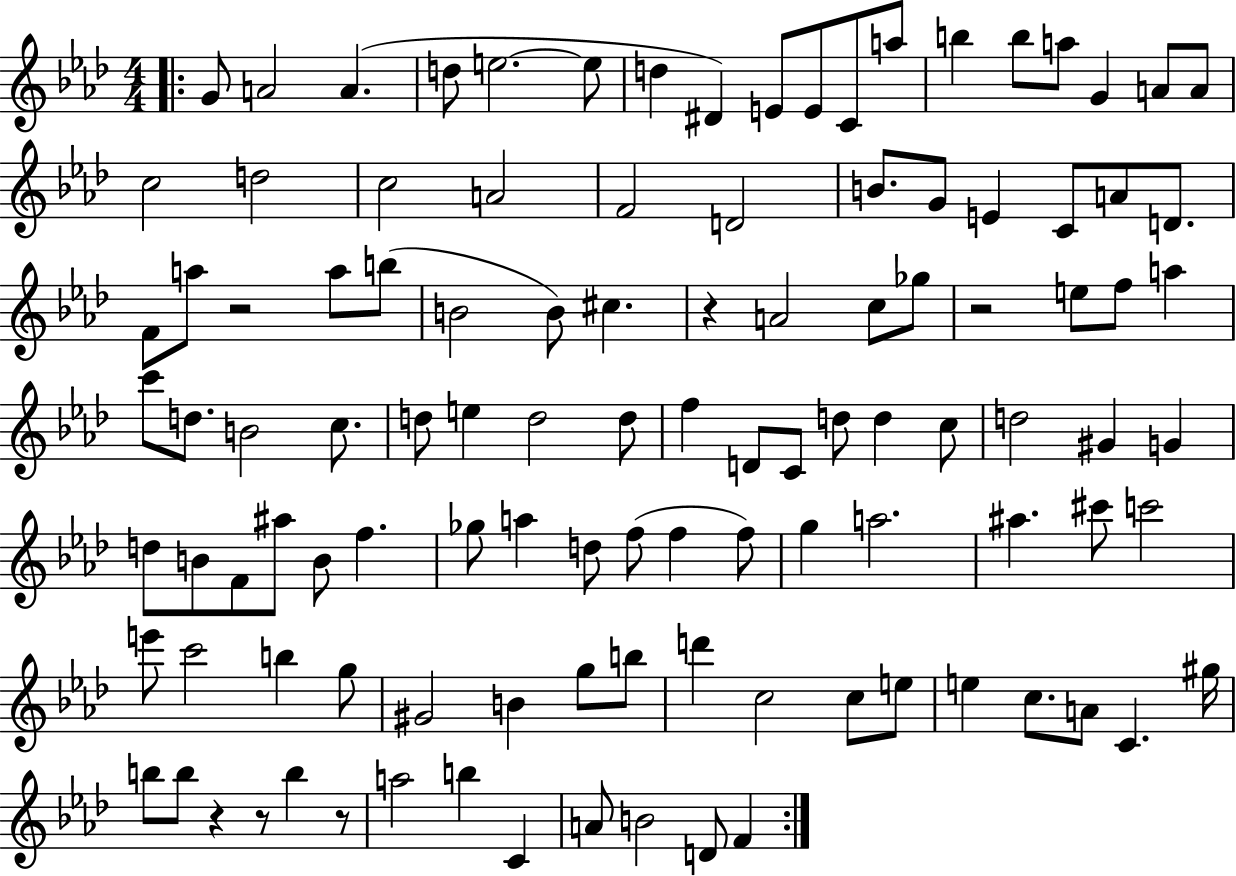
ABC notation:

X:1
T:
M:4/4
L:1/8
K:Ab
|: G =A4 (=A3 | =d =e6- =e | =d2 ^D2) =E =E C =a | =b2 =b =a G2 =A =A |
c4 =d4 | c4 =A4 | F4 =D4 | =B3/2 G =E2 C =A =D3/2 |
F =a z4 =a (=b | =B4 =B) ^c3 | z2 =A4 c _g | z4 =e f =a2 |
c' =d3/2 =B4 c3/2 | =d =e2 =d4 =d | f2 =D C =d =d2 c | =d4 ^G2 =G2 |
=d =B F ^a =B f3 | _g =a2 =d (f f2 f) | g2 =a6 | ^a3 ^c' =c'4 |
=e' c'4 =b2 g | ^G4 =B2 =g =b | =d'2 c4 c =e | =e2 c3/2 =A C3 ^g/2 |
=b =b z2 z =b2 z | =a4 =b2 C2 | =A =B4 =D F2 :|